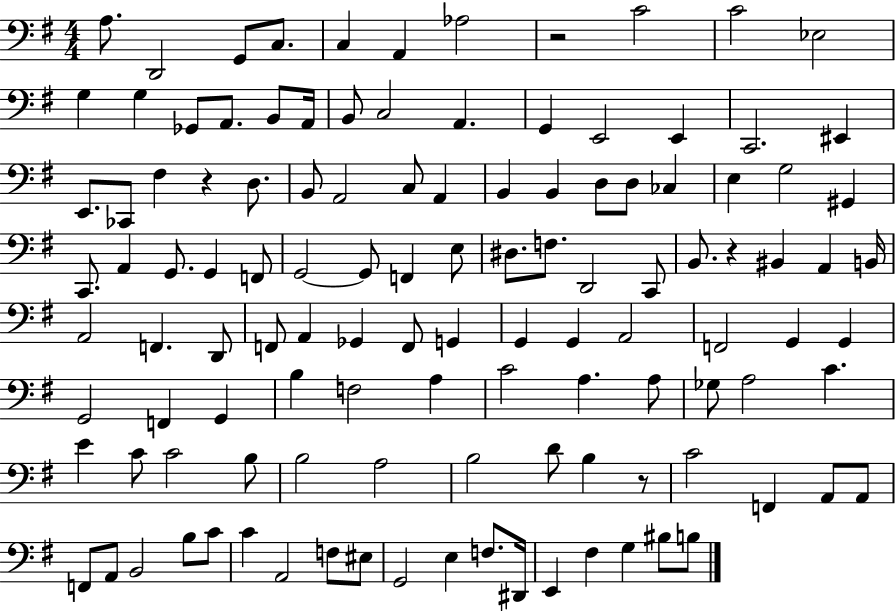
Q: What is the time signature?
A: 4/4